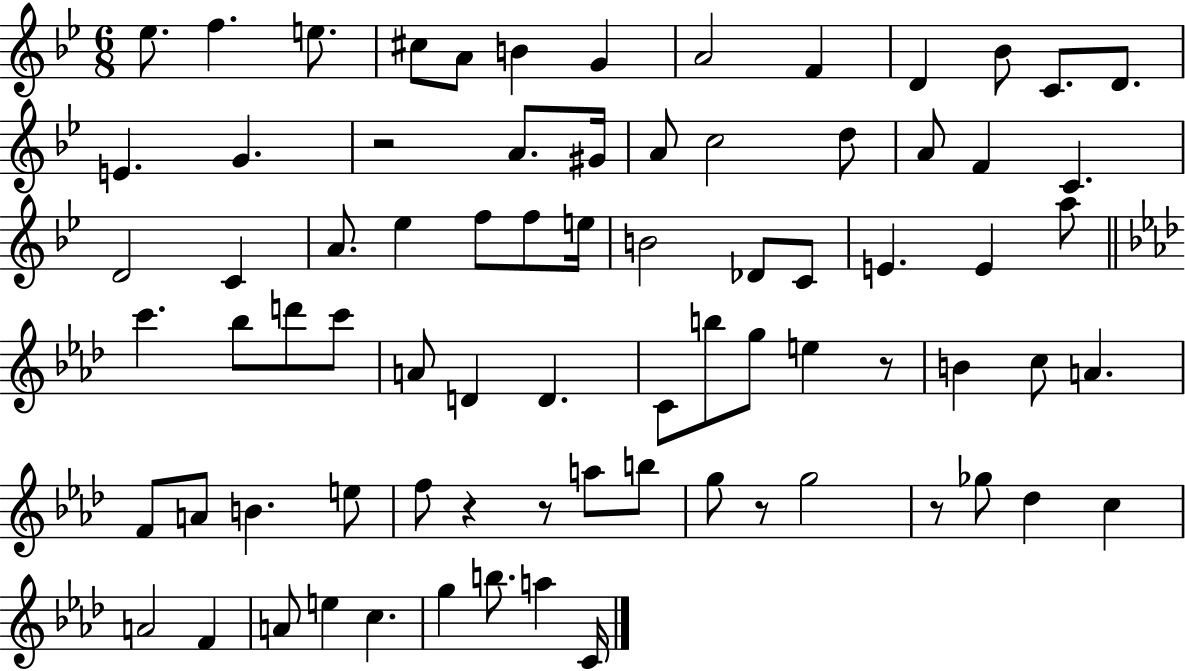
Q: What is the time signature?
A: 6/8